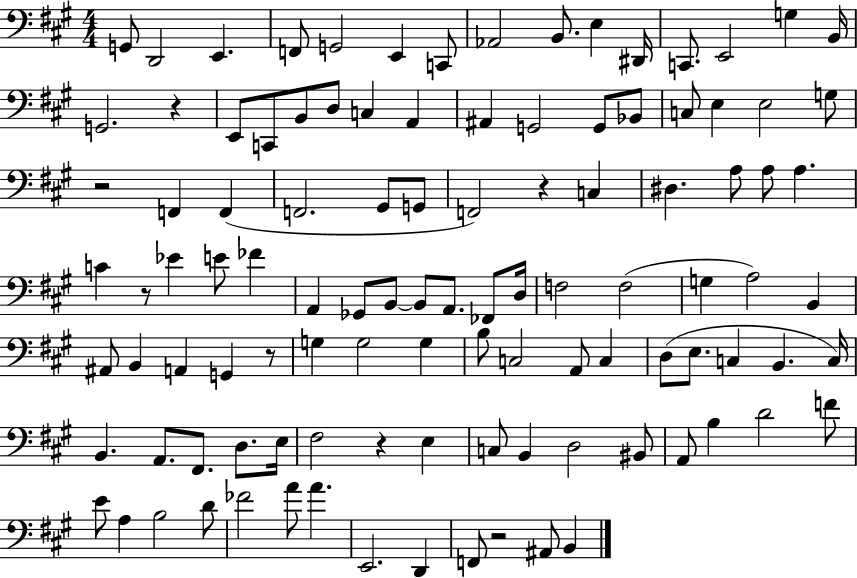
G2/e D2/h E2/q. F2/e G2/h E2/q C2/e Ab2/h B2/e. E3/q D#2/s C2/e. E2/h G3/q B2/s G2/h. R/q E2/e C2/e B2/e D3/e C3/q A2/q A#2/q G2/h G2/e Bb2/e C3/e E3/q E3/h G3/e R/h F2/q F2/q F2/h. G#2/e G2/e F2/h R/q C3/q D#3/q. A3/e A3/e A3/q. C4/q R/e Eb4/q E4/e Fb4/q A2/q Gb2/e B2/e B2/e A2/e. Fb2/e D3/s F3/h F3/h G3/q A3/h B2/q A#2/e B2/q A2/q G2/q R/e G3/q G3/h G3/q B3/e C3/h A2/e C3/q D3/e E3/e. C3/q B2/q. C3/s B2/q. A2/e. F#2/e. D3/e. E3/s F#3/h R/q E3/q C3/e B2/q D3/h B#2/e A2/e B3/q D4/h F4/e E4/e A3/q B3/h D4/e Fb4/h A4/e A4/q. E2/h. D2/q F2/e R/h A#2/e B2/q